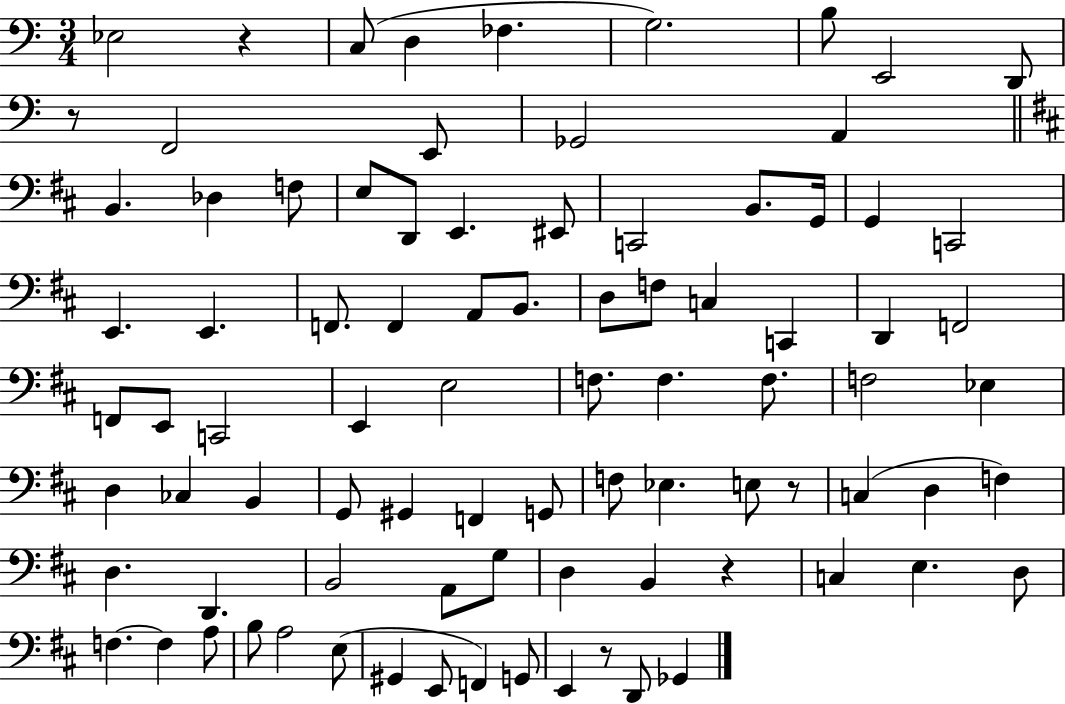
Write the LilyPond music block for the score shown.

{
  \clef bass
  \numericTimeSignature
  \time 3/4
  \key c \major
  ees2 r4 | c8( d4 fes4. | g2.) | b8 e,2 d,8 | \break r8 f,2 e,8 | ges,2 a,4 | \bar "||" \break \key d \major b,4. des4 f8 | e8 d,8 e,4. eis,8 | c,2 b,8. g,16 | g,4 c,2 | \break e,4. e,4. | f,8. f,4 a,8 b,8. | d8 f8 c4 c,4 | d,4 f,2 | \break f,8 e,8 c,2 | e,4 e2 | f8. f4. f8. | f2 ees4 | \break d4 ces4 b,4 | g,8 gis,4 f,4 g,8 | f8 ees4. e8 r8 | c4( d4 f4) | \break d4. d,4. | b,2 a,8 g8 | d4 b,4 r4 | c4 e4. d8 | \break f4.~ f4 a8 | b8 a2 e8( | gis,4 e,8 f,4) g,8 | e,4 r8 d,8 ges,4 | \break \bar "|."
}